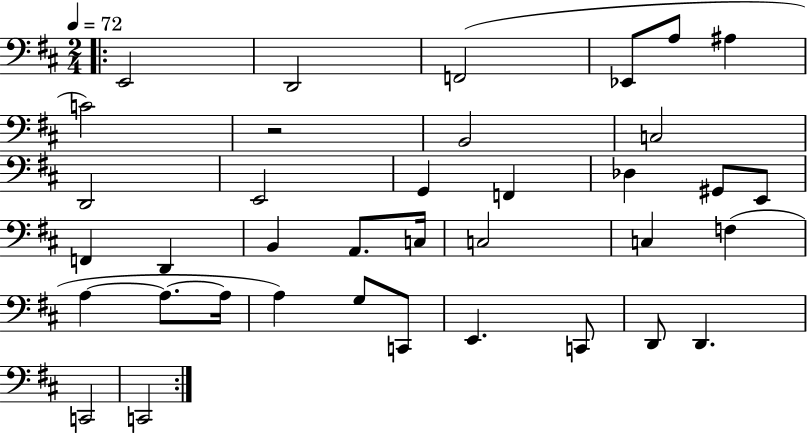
X:1
T:
M:2/4
L:1/8
Q:1/4=72
K:D clef=bass
|: E,,4 | D,,4 | (=F,,4 | _E,, A, ^A,2 |
=C4) | z4 | B,,4 | =C,4 |
D,,4 | E,,4 | G,,2 =F,,2 | _D,2 ^G,, E,, |
=F,,2 D,,2 | B,,2 A,,3/2 =C,/2 | =C,4 | =C,2 (=F,2 |
A,2- A,3/2- A,/2 | A,2) G, =C,, | E,,3 =C,, | D,, D,,3 |
=C,,4 | =C,,4 :|